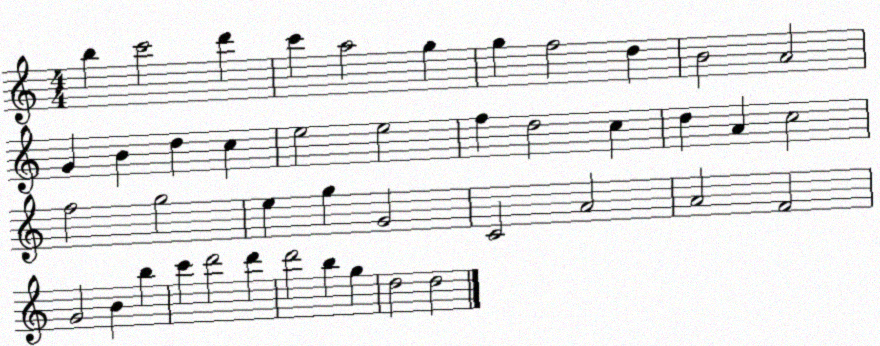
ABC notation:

X:1
T:
M:4/4
L:1/8
K:C
b2 c'4 d'2 | c'2 a4 g2 | g2 f4 d2 | B4 A4 |
G2 B2 d2 c2 | e4 e4 | f2 d4 c2 | d2 A2 c4 |
f4 g4 | e2 g2 G4 | C4 A4 | A4 F4 |
G4 B2 b2 | c'2 d'4 d'2 | d'4 b2 g2 | d4 d4 |]